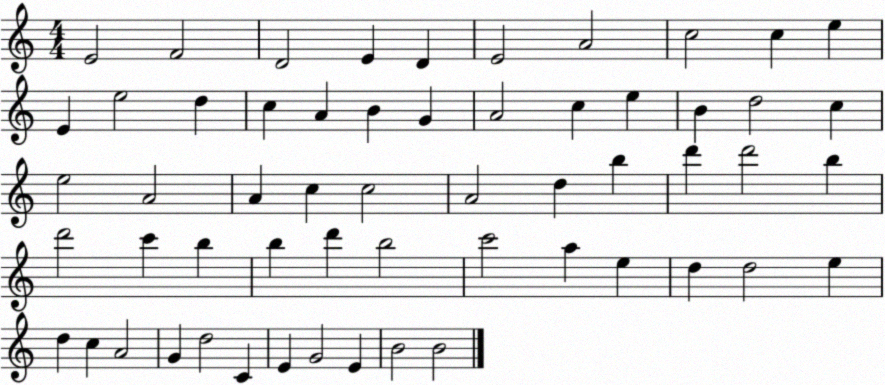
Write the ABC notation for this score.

X:1
T:
M:4/4
L:1/8
K:C
E4 F4 | D4 E2 D2 | E4 A4 | c4 c2 e2 |
E2 e4 d2 | c2 A2 B2 G2 | A4 c2 e2 | B2 d4 c2 |
e4 A4 | A2 c2 c4 | A4 d2 b2 | d'2 d'4 b2 |
d'4 c'2 b2 | b2 d'2 b4 | c'4 a2 e2 | d2 d4 e2 |
d2 c2 A4 | G2 d4 C2 | E2 G4 E2 | B4 B4 |]